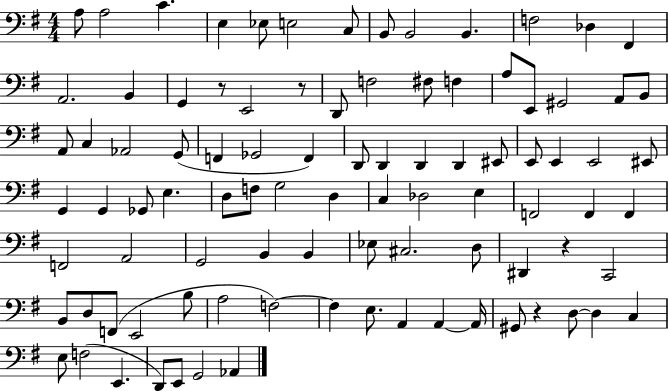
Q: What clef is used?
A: bass